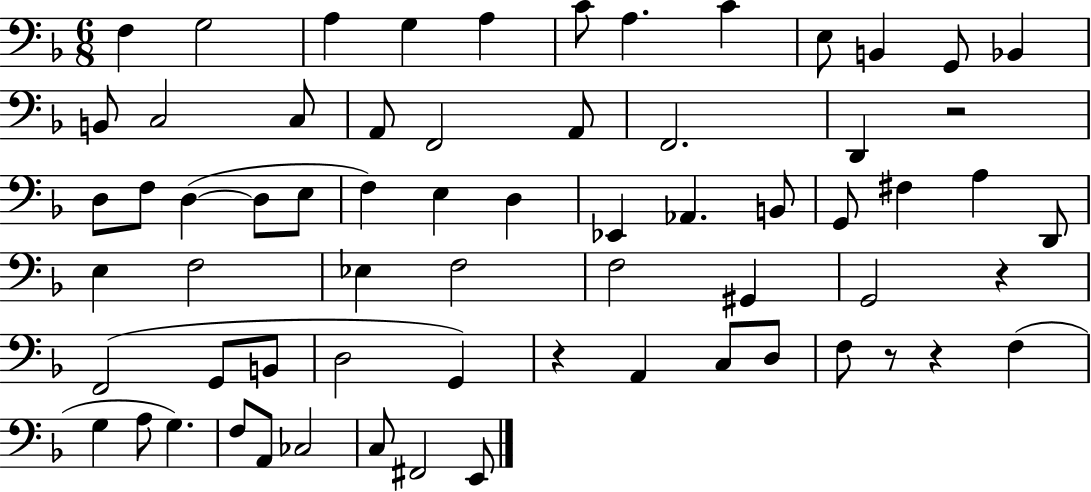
{
  \clef bass
  \numericTimeSignature
  \time 6/8
  \key f \major
  f4 g2 | a4 g4 a4 | c'8 a4. c'4 | e8 b,4 g,8 bes,4 | \break b,8 c2 c8 | a,8 f,2 a,8 | f,2. | d,4 r2 | \break d8 f8 d4~( d8 e8 | f4) e4 d4 | ees,4 aes,4. b,8 | g,8 fis4 a4 d,8 | \break e4 f2 | ees4 f2 | f2 gis,4 | g,2 r4 | \break f,2( g,8 b,8 | d2 g,4) | r4 a,4 c8 d8 | f8 r8 r4 f4( | \break g4 a8 g4.) | f8 a,8 ces2 | c8 fis,2 e,8 | \bar "|."
}